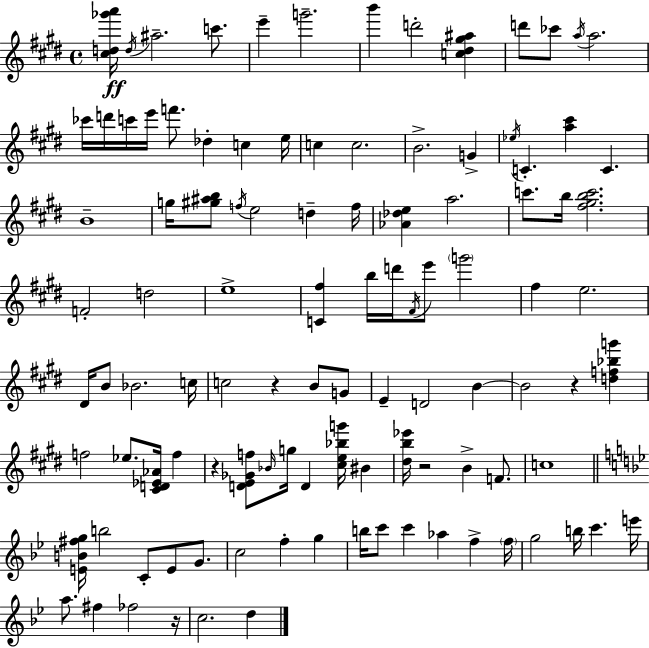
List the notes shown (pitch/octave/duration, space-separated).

[C#5,D5,Gb6,A6]/s {D5/s} A#5/h. C6/e. E6/q G6/h. B6/q D6/h [C5,D#5,G#5,A#5]/q D6/e Cb6/e {A5/s} A5/h. Cb6/s D6/s C6/s E6/s F6/e. Db5/q C5/q E5/s C5/q C5/h. B4/h. G4/q {Eb5/s} C4/q. [A5,C#6]/q C4/q. B4/w G5/s [G#5,A#5,B5]/e {F5/s} E5/h D5/q F5/s [Ab4,Db5,E5]/q A5/h. C6/e. B5/s [F#5,G#5,B5,C6]/h. F4/h D5/h E5/w [C4,F#5]/q B5/s D6/s {F#4/s} E6/e G6/h F#5/q E5/h. D#4/s B4/e Bb4/h. C5/s C5/h R/q B4/e G4/e E4/q D4/h B4/q B4/h R/q [D5,F5,Bb5,G6]/q F5/h Eb5/e. [C#4,D4,Eb4,Ab4]/s F5/q R/q [D4,E4,Gb4,F5]/e {Bb4/s} G5/s D4/q [C#5,E5,Bb5,G6]/s B#4/q [D#5,B5,Eb6]/s R/h B4/q F4/e. C5/w [E4,B4,F#5,G5]/s B5/h C4/e E4/e G4/e. C5/h F5/q G5/q B5/s C6/e C6/q Ab5/q F5/q F5/s G5/h B5/s C6/q. E6/s A5/e. F#5/q Fb5/h R/s C5/h. D5/q